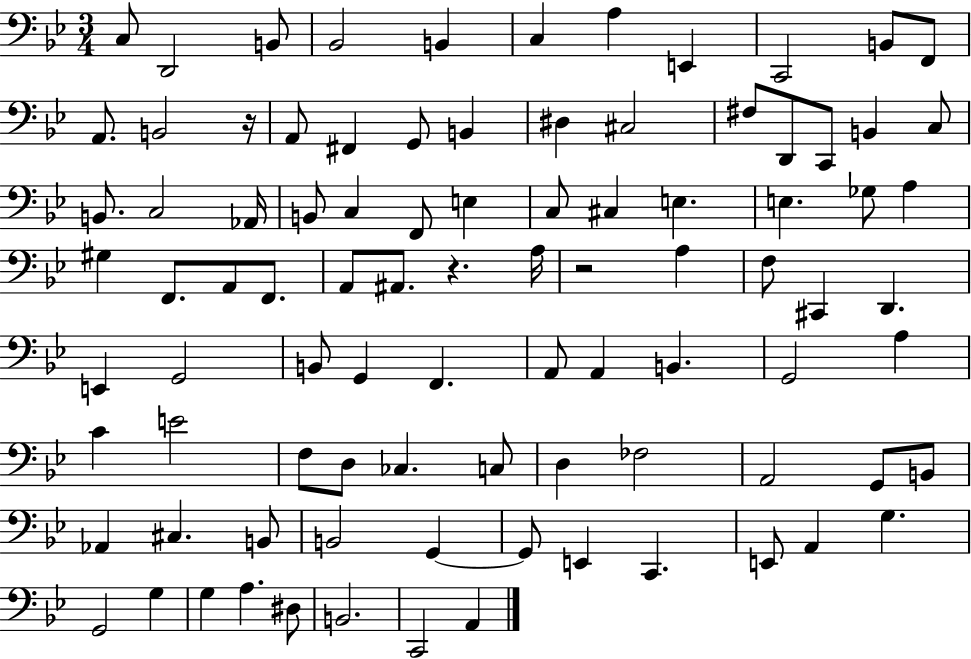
{
  \clef bass
  \numericTimeSignature
  \time 3/4
  \key bes \major
  c8 d,2 b,8 | bes,2 b,4 | c4 a4 e,4 | c,2 b,8 f,8 | \break a,8. b,2 r16 | a,8 fis,4 g,8 b,4 | dis4 cis2 | fis8 d,8 c,8 b,4 c8 | \break b,8. c2 aes,16 | b,8 c4 f,8 e4 | c8 cis4 e4. | e4. ges8 a4 | \break gis4 f,8. a,8 f,8. | a,8 ais,8. r4. a16 | r2 a4 | f8 cis,4 d,4. | \break e,4 g,2 | b,8 g,4 f,4. | a,8 a,4 b,4. | g,2 a4 | \break c'4 e'2 | f8 d8 ces4. c8 | d4 fes2 | a,2 g,8 b,8 | \break aes,4 cis4. b,8 | b,2 g,4~ | g,8 e,4 c,4. | e,8 a,4 g4. | \break g,2 g4 | g4 a4. dis8 | b,2. | c,2 a,4 | \break \bar "|."
}